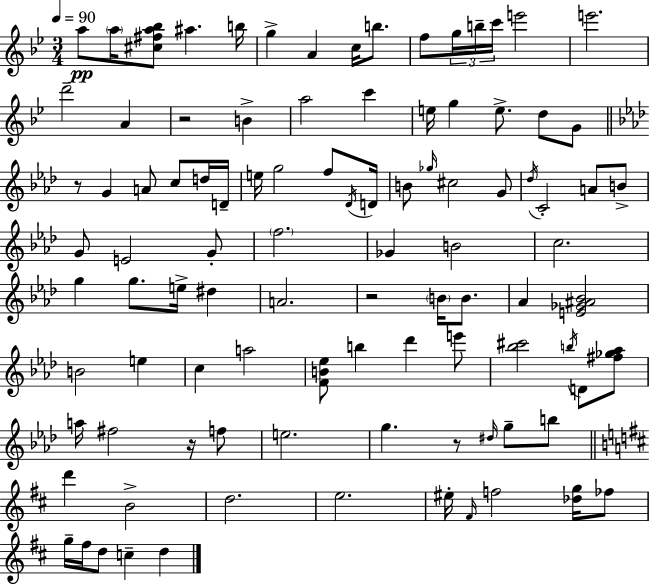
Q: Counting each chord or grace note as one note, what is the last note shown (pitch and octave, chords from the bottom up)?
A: D5